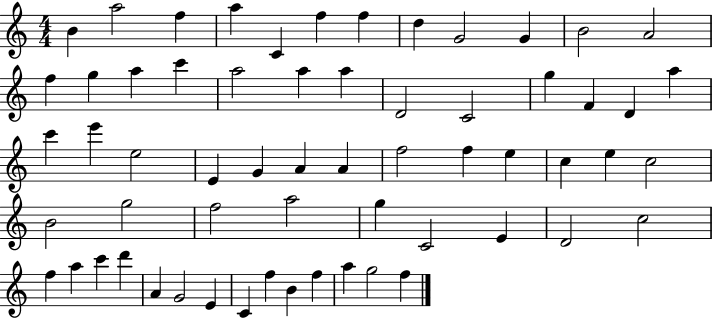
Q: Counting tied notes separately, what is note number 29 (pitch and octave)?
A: E4